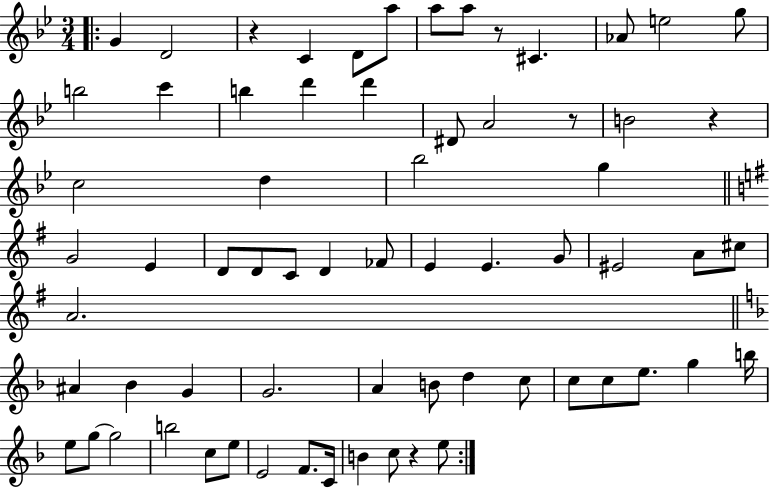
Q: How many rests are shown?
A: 5